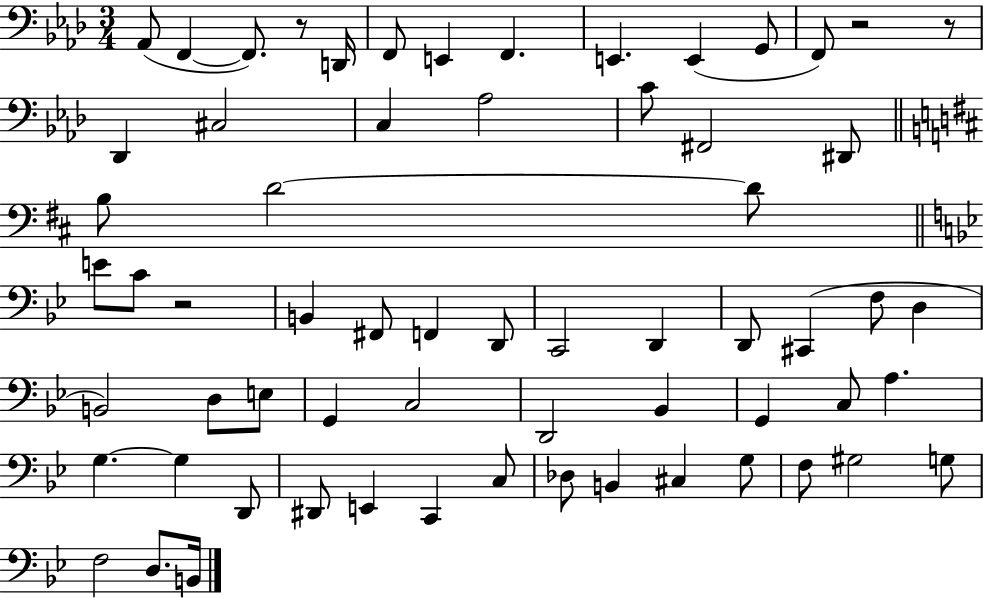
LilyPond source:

{
  \clef bass
  \numericTimeSignature
  \time 3/4
  \key aes \major
  aes,8( f,4~ f,8.) r8 d,16 | f,8 e,4 f,4. | e,4. e,4( g,8 | f,8) r2 r8 | \break des,4 cis2 | c4 aes2 | c'8 fis,2 dis,8 | \bar "||" \break \key b \minor b8 d'2~ d'8 | \bar "||" \break \key g \minor e'8 c'8 r2 | b,4 fis,8 f,4 d,8 | c,2 d,4 | d,8 cis,4( f8 d4 | \break b,2) d8 e8 | g,4 c2 | d,2 bes,4 | g,4 c8 a4. | \break g4.~ g4 d,8 | dis,8 e,4 c,4 c8 | des8 b,4 cis4 g8 | f8 gis2 g8 | \break f2 d8. b,16 | \bar "|."
}